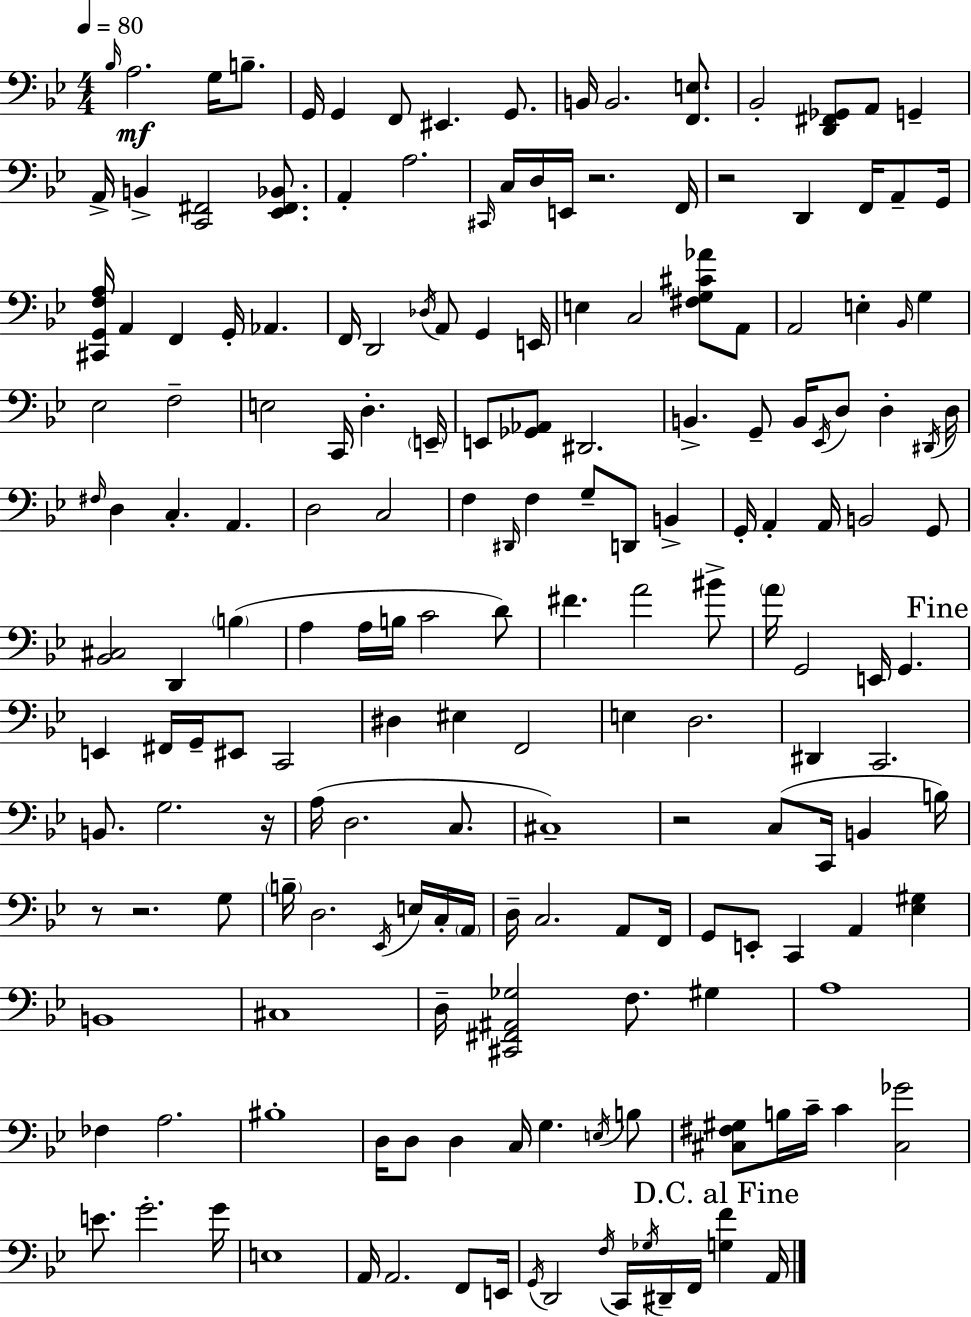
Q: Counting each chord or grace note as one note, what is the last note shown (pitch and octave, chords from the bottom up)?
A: A2